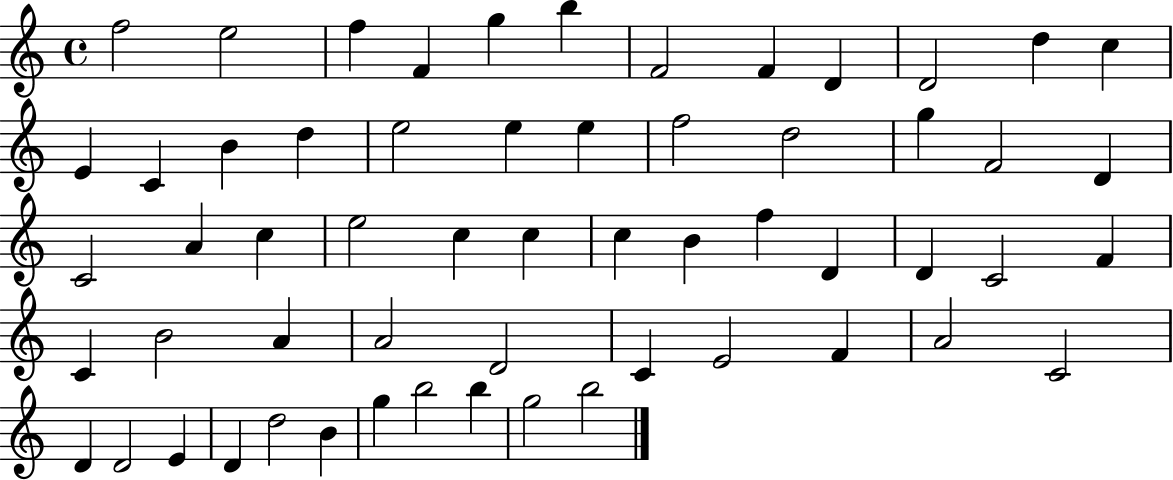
X:1
T:
M:C
L:1/8
K:C
f4 e4 | f2 F2 g2 b2 | F4 F2 D2 | D4 d2 c2 |
E2 C2 B2 d2 | e4 e2 e2 | f4 d4 | g2 F4 D2 |
C4 A2 c2 | e4 c2 c2 | c2 B2 f2 D2 | D2 C4 F2 |
C2 B4 A2 | A4 D4 | C2 E4 F2 | A4 C4 |
D2 D4 E2 | D2 d4 B2 | g2 b4 b2 | g4 b4 |]